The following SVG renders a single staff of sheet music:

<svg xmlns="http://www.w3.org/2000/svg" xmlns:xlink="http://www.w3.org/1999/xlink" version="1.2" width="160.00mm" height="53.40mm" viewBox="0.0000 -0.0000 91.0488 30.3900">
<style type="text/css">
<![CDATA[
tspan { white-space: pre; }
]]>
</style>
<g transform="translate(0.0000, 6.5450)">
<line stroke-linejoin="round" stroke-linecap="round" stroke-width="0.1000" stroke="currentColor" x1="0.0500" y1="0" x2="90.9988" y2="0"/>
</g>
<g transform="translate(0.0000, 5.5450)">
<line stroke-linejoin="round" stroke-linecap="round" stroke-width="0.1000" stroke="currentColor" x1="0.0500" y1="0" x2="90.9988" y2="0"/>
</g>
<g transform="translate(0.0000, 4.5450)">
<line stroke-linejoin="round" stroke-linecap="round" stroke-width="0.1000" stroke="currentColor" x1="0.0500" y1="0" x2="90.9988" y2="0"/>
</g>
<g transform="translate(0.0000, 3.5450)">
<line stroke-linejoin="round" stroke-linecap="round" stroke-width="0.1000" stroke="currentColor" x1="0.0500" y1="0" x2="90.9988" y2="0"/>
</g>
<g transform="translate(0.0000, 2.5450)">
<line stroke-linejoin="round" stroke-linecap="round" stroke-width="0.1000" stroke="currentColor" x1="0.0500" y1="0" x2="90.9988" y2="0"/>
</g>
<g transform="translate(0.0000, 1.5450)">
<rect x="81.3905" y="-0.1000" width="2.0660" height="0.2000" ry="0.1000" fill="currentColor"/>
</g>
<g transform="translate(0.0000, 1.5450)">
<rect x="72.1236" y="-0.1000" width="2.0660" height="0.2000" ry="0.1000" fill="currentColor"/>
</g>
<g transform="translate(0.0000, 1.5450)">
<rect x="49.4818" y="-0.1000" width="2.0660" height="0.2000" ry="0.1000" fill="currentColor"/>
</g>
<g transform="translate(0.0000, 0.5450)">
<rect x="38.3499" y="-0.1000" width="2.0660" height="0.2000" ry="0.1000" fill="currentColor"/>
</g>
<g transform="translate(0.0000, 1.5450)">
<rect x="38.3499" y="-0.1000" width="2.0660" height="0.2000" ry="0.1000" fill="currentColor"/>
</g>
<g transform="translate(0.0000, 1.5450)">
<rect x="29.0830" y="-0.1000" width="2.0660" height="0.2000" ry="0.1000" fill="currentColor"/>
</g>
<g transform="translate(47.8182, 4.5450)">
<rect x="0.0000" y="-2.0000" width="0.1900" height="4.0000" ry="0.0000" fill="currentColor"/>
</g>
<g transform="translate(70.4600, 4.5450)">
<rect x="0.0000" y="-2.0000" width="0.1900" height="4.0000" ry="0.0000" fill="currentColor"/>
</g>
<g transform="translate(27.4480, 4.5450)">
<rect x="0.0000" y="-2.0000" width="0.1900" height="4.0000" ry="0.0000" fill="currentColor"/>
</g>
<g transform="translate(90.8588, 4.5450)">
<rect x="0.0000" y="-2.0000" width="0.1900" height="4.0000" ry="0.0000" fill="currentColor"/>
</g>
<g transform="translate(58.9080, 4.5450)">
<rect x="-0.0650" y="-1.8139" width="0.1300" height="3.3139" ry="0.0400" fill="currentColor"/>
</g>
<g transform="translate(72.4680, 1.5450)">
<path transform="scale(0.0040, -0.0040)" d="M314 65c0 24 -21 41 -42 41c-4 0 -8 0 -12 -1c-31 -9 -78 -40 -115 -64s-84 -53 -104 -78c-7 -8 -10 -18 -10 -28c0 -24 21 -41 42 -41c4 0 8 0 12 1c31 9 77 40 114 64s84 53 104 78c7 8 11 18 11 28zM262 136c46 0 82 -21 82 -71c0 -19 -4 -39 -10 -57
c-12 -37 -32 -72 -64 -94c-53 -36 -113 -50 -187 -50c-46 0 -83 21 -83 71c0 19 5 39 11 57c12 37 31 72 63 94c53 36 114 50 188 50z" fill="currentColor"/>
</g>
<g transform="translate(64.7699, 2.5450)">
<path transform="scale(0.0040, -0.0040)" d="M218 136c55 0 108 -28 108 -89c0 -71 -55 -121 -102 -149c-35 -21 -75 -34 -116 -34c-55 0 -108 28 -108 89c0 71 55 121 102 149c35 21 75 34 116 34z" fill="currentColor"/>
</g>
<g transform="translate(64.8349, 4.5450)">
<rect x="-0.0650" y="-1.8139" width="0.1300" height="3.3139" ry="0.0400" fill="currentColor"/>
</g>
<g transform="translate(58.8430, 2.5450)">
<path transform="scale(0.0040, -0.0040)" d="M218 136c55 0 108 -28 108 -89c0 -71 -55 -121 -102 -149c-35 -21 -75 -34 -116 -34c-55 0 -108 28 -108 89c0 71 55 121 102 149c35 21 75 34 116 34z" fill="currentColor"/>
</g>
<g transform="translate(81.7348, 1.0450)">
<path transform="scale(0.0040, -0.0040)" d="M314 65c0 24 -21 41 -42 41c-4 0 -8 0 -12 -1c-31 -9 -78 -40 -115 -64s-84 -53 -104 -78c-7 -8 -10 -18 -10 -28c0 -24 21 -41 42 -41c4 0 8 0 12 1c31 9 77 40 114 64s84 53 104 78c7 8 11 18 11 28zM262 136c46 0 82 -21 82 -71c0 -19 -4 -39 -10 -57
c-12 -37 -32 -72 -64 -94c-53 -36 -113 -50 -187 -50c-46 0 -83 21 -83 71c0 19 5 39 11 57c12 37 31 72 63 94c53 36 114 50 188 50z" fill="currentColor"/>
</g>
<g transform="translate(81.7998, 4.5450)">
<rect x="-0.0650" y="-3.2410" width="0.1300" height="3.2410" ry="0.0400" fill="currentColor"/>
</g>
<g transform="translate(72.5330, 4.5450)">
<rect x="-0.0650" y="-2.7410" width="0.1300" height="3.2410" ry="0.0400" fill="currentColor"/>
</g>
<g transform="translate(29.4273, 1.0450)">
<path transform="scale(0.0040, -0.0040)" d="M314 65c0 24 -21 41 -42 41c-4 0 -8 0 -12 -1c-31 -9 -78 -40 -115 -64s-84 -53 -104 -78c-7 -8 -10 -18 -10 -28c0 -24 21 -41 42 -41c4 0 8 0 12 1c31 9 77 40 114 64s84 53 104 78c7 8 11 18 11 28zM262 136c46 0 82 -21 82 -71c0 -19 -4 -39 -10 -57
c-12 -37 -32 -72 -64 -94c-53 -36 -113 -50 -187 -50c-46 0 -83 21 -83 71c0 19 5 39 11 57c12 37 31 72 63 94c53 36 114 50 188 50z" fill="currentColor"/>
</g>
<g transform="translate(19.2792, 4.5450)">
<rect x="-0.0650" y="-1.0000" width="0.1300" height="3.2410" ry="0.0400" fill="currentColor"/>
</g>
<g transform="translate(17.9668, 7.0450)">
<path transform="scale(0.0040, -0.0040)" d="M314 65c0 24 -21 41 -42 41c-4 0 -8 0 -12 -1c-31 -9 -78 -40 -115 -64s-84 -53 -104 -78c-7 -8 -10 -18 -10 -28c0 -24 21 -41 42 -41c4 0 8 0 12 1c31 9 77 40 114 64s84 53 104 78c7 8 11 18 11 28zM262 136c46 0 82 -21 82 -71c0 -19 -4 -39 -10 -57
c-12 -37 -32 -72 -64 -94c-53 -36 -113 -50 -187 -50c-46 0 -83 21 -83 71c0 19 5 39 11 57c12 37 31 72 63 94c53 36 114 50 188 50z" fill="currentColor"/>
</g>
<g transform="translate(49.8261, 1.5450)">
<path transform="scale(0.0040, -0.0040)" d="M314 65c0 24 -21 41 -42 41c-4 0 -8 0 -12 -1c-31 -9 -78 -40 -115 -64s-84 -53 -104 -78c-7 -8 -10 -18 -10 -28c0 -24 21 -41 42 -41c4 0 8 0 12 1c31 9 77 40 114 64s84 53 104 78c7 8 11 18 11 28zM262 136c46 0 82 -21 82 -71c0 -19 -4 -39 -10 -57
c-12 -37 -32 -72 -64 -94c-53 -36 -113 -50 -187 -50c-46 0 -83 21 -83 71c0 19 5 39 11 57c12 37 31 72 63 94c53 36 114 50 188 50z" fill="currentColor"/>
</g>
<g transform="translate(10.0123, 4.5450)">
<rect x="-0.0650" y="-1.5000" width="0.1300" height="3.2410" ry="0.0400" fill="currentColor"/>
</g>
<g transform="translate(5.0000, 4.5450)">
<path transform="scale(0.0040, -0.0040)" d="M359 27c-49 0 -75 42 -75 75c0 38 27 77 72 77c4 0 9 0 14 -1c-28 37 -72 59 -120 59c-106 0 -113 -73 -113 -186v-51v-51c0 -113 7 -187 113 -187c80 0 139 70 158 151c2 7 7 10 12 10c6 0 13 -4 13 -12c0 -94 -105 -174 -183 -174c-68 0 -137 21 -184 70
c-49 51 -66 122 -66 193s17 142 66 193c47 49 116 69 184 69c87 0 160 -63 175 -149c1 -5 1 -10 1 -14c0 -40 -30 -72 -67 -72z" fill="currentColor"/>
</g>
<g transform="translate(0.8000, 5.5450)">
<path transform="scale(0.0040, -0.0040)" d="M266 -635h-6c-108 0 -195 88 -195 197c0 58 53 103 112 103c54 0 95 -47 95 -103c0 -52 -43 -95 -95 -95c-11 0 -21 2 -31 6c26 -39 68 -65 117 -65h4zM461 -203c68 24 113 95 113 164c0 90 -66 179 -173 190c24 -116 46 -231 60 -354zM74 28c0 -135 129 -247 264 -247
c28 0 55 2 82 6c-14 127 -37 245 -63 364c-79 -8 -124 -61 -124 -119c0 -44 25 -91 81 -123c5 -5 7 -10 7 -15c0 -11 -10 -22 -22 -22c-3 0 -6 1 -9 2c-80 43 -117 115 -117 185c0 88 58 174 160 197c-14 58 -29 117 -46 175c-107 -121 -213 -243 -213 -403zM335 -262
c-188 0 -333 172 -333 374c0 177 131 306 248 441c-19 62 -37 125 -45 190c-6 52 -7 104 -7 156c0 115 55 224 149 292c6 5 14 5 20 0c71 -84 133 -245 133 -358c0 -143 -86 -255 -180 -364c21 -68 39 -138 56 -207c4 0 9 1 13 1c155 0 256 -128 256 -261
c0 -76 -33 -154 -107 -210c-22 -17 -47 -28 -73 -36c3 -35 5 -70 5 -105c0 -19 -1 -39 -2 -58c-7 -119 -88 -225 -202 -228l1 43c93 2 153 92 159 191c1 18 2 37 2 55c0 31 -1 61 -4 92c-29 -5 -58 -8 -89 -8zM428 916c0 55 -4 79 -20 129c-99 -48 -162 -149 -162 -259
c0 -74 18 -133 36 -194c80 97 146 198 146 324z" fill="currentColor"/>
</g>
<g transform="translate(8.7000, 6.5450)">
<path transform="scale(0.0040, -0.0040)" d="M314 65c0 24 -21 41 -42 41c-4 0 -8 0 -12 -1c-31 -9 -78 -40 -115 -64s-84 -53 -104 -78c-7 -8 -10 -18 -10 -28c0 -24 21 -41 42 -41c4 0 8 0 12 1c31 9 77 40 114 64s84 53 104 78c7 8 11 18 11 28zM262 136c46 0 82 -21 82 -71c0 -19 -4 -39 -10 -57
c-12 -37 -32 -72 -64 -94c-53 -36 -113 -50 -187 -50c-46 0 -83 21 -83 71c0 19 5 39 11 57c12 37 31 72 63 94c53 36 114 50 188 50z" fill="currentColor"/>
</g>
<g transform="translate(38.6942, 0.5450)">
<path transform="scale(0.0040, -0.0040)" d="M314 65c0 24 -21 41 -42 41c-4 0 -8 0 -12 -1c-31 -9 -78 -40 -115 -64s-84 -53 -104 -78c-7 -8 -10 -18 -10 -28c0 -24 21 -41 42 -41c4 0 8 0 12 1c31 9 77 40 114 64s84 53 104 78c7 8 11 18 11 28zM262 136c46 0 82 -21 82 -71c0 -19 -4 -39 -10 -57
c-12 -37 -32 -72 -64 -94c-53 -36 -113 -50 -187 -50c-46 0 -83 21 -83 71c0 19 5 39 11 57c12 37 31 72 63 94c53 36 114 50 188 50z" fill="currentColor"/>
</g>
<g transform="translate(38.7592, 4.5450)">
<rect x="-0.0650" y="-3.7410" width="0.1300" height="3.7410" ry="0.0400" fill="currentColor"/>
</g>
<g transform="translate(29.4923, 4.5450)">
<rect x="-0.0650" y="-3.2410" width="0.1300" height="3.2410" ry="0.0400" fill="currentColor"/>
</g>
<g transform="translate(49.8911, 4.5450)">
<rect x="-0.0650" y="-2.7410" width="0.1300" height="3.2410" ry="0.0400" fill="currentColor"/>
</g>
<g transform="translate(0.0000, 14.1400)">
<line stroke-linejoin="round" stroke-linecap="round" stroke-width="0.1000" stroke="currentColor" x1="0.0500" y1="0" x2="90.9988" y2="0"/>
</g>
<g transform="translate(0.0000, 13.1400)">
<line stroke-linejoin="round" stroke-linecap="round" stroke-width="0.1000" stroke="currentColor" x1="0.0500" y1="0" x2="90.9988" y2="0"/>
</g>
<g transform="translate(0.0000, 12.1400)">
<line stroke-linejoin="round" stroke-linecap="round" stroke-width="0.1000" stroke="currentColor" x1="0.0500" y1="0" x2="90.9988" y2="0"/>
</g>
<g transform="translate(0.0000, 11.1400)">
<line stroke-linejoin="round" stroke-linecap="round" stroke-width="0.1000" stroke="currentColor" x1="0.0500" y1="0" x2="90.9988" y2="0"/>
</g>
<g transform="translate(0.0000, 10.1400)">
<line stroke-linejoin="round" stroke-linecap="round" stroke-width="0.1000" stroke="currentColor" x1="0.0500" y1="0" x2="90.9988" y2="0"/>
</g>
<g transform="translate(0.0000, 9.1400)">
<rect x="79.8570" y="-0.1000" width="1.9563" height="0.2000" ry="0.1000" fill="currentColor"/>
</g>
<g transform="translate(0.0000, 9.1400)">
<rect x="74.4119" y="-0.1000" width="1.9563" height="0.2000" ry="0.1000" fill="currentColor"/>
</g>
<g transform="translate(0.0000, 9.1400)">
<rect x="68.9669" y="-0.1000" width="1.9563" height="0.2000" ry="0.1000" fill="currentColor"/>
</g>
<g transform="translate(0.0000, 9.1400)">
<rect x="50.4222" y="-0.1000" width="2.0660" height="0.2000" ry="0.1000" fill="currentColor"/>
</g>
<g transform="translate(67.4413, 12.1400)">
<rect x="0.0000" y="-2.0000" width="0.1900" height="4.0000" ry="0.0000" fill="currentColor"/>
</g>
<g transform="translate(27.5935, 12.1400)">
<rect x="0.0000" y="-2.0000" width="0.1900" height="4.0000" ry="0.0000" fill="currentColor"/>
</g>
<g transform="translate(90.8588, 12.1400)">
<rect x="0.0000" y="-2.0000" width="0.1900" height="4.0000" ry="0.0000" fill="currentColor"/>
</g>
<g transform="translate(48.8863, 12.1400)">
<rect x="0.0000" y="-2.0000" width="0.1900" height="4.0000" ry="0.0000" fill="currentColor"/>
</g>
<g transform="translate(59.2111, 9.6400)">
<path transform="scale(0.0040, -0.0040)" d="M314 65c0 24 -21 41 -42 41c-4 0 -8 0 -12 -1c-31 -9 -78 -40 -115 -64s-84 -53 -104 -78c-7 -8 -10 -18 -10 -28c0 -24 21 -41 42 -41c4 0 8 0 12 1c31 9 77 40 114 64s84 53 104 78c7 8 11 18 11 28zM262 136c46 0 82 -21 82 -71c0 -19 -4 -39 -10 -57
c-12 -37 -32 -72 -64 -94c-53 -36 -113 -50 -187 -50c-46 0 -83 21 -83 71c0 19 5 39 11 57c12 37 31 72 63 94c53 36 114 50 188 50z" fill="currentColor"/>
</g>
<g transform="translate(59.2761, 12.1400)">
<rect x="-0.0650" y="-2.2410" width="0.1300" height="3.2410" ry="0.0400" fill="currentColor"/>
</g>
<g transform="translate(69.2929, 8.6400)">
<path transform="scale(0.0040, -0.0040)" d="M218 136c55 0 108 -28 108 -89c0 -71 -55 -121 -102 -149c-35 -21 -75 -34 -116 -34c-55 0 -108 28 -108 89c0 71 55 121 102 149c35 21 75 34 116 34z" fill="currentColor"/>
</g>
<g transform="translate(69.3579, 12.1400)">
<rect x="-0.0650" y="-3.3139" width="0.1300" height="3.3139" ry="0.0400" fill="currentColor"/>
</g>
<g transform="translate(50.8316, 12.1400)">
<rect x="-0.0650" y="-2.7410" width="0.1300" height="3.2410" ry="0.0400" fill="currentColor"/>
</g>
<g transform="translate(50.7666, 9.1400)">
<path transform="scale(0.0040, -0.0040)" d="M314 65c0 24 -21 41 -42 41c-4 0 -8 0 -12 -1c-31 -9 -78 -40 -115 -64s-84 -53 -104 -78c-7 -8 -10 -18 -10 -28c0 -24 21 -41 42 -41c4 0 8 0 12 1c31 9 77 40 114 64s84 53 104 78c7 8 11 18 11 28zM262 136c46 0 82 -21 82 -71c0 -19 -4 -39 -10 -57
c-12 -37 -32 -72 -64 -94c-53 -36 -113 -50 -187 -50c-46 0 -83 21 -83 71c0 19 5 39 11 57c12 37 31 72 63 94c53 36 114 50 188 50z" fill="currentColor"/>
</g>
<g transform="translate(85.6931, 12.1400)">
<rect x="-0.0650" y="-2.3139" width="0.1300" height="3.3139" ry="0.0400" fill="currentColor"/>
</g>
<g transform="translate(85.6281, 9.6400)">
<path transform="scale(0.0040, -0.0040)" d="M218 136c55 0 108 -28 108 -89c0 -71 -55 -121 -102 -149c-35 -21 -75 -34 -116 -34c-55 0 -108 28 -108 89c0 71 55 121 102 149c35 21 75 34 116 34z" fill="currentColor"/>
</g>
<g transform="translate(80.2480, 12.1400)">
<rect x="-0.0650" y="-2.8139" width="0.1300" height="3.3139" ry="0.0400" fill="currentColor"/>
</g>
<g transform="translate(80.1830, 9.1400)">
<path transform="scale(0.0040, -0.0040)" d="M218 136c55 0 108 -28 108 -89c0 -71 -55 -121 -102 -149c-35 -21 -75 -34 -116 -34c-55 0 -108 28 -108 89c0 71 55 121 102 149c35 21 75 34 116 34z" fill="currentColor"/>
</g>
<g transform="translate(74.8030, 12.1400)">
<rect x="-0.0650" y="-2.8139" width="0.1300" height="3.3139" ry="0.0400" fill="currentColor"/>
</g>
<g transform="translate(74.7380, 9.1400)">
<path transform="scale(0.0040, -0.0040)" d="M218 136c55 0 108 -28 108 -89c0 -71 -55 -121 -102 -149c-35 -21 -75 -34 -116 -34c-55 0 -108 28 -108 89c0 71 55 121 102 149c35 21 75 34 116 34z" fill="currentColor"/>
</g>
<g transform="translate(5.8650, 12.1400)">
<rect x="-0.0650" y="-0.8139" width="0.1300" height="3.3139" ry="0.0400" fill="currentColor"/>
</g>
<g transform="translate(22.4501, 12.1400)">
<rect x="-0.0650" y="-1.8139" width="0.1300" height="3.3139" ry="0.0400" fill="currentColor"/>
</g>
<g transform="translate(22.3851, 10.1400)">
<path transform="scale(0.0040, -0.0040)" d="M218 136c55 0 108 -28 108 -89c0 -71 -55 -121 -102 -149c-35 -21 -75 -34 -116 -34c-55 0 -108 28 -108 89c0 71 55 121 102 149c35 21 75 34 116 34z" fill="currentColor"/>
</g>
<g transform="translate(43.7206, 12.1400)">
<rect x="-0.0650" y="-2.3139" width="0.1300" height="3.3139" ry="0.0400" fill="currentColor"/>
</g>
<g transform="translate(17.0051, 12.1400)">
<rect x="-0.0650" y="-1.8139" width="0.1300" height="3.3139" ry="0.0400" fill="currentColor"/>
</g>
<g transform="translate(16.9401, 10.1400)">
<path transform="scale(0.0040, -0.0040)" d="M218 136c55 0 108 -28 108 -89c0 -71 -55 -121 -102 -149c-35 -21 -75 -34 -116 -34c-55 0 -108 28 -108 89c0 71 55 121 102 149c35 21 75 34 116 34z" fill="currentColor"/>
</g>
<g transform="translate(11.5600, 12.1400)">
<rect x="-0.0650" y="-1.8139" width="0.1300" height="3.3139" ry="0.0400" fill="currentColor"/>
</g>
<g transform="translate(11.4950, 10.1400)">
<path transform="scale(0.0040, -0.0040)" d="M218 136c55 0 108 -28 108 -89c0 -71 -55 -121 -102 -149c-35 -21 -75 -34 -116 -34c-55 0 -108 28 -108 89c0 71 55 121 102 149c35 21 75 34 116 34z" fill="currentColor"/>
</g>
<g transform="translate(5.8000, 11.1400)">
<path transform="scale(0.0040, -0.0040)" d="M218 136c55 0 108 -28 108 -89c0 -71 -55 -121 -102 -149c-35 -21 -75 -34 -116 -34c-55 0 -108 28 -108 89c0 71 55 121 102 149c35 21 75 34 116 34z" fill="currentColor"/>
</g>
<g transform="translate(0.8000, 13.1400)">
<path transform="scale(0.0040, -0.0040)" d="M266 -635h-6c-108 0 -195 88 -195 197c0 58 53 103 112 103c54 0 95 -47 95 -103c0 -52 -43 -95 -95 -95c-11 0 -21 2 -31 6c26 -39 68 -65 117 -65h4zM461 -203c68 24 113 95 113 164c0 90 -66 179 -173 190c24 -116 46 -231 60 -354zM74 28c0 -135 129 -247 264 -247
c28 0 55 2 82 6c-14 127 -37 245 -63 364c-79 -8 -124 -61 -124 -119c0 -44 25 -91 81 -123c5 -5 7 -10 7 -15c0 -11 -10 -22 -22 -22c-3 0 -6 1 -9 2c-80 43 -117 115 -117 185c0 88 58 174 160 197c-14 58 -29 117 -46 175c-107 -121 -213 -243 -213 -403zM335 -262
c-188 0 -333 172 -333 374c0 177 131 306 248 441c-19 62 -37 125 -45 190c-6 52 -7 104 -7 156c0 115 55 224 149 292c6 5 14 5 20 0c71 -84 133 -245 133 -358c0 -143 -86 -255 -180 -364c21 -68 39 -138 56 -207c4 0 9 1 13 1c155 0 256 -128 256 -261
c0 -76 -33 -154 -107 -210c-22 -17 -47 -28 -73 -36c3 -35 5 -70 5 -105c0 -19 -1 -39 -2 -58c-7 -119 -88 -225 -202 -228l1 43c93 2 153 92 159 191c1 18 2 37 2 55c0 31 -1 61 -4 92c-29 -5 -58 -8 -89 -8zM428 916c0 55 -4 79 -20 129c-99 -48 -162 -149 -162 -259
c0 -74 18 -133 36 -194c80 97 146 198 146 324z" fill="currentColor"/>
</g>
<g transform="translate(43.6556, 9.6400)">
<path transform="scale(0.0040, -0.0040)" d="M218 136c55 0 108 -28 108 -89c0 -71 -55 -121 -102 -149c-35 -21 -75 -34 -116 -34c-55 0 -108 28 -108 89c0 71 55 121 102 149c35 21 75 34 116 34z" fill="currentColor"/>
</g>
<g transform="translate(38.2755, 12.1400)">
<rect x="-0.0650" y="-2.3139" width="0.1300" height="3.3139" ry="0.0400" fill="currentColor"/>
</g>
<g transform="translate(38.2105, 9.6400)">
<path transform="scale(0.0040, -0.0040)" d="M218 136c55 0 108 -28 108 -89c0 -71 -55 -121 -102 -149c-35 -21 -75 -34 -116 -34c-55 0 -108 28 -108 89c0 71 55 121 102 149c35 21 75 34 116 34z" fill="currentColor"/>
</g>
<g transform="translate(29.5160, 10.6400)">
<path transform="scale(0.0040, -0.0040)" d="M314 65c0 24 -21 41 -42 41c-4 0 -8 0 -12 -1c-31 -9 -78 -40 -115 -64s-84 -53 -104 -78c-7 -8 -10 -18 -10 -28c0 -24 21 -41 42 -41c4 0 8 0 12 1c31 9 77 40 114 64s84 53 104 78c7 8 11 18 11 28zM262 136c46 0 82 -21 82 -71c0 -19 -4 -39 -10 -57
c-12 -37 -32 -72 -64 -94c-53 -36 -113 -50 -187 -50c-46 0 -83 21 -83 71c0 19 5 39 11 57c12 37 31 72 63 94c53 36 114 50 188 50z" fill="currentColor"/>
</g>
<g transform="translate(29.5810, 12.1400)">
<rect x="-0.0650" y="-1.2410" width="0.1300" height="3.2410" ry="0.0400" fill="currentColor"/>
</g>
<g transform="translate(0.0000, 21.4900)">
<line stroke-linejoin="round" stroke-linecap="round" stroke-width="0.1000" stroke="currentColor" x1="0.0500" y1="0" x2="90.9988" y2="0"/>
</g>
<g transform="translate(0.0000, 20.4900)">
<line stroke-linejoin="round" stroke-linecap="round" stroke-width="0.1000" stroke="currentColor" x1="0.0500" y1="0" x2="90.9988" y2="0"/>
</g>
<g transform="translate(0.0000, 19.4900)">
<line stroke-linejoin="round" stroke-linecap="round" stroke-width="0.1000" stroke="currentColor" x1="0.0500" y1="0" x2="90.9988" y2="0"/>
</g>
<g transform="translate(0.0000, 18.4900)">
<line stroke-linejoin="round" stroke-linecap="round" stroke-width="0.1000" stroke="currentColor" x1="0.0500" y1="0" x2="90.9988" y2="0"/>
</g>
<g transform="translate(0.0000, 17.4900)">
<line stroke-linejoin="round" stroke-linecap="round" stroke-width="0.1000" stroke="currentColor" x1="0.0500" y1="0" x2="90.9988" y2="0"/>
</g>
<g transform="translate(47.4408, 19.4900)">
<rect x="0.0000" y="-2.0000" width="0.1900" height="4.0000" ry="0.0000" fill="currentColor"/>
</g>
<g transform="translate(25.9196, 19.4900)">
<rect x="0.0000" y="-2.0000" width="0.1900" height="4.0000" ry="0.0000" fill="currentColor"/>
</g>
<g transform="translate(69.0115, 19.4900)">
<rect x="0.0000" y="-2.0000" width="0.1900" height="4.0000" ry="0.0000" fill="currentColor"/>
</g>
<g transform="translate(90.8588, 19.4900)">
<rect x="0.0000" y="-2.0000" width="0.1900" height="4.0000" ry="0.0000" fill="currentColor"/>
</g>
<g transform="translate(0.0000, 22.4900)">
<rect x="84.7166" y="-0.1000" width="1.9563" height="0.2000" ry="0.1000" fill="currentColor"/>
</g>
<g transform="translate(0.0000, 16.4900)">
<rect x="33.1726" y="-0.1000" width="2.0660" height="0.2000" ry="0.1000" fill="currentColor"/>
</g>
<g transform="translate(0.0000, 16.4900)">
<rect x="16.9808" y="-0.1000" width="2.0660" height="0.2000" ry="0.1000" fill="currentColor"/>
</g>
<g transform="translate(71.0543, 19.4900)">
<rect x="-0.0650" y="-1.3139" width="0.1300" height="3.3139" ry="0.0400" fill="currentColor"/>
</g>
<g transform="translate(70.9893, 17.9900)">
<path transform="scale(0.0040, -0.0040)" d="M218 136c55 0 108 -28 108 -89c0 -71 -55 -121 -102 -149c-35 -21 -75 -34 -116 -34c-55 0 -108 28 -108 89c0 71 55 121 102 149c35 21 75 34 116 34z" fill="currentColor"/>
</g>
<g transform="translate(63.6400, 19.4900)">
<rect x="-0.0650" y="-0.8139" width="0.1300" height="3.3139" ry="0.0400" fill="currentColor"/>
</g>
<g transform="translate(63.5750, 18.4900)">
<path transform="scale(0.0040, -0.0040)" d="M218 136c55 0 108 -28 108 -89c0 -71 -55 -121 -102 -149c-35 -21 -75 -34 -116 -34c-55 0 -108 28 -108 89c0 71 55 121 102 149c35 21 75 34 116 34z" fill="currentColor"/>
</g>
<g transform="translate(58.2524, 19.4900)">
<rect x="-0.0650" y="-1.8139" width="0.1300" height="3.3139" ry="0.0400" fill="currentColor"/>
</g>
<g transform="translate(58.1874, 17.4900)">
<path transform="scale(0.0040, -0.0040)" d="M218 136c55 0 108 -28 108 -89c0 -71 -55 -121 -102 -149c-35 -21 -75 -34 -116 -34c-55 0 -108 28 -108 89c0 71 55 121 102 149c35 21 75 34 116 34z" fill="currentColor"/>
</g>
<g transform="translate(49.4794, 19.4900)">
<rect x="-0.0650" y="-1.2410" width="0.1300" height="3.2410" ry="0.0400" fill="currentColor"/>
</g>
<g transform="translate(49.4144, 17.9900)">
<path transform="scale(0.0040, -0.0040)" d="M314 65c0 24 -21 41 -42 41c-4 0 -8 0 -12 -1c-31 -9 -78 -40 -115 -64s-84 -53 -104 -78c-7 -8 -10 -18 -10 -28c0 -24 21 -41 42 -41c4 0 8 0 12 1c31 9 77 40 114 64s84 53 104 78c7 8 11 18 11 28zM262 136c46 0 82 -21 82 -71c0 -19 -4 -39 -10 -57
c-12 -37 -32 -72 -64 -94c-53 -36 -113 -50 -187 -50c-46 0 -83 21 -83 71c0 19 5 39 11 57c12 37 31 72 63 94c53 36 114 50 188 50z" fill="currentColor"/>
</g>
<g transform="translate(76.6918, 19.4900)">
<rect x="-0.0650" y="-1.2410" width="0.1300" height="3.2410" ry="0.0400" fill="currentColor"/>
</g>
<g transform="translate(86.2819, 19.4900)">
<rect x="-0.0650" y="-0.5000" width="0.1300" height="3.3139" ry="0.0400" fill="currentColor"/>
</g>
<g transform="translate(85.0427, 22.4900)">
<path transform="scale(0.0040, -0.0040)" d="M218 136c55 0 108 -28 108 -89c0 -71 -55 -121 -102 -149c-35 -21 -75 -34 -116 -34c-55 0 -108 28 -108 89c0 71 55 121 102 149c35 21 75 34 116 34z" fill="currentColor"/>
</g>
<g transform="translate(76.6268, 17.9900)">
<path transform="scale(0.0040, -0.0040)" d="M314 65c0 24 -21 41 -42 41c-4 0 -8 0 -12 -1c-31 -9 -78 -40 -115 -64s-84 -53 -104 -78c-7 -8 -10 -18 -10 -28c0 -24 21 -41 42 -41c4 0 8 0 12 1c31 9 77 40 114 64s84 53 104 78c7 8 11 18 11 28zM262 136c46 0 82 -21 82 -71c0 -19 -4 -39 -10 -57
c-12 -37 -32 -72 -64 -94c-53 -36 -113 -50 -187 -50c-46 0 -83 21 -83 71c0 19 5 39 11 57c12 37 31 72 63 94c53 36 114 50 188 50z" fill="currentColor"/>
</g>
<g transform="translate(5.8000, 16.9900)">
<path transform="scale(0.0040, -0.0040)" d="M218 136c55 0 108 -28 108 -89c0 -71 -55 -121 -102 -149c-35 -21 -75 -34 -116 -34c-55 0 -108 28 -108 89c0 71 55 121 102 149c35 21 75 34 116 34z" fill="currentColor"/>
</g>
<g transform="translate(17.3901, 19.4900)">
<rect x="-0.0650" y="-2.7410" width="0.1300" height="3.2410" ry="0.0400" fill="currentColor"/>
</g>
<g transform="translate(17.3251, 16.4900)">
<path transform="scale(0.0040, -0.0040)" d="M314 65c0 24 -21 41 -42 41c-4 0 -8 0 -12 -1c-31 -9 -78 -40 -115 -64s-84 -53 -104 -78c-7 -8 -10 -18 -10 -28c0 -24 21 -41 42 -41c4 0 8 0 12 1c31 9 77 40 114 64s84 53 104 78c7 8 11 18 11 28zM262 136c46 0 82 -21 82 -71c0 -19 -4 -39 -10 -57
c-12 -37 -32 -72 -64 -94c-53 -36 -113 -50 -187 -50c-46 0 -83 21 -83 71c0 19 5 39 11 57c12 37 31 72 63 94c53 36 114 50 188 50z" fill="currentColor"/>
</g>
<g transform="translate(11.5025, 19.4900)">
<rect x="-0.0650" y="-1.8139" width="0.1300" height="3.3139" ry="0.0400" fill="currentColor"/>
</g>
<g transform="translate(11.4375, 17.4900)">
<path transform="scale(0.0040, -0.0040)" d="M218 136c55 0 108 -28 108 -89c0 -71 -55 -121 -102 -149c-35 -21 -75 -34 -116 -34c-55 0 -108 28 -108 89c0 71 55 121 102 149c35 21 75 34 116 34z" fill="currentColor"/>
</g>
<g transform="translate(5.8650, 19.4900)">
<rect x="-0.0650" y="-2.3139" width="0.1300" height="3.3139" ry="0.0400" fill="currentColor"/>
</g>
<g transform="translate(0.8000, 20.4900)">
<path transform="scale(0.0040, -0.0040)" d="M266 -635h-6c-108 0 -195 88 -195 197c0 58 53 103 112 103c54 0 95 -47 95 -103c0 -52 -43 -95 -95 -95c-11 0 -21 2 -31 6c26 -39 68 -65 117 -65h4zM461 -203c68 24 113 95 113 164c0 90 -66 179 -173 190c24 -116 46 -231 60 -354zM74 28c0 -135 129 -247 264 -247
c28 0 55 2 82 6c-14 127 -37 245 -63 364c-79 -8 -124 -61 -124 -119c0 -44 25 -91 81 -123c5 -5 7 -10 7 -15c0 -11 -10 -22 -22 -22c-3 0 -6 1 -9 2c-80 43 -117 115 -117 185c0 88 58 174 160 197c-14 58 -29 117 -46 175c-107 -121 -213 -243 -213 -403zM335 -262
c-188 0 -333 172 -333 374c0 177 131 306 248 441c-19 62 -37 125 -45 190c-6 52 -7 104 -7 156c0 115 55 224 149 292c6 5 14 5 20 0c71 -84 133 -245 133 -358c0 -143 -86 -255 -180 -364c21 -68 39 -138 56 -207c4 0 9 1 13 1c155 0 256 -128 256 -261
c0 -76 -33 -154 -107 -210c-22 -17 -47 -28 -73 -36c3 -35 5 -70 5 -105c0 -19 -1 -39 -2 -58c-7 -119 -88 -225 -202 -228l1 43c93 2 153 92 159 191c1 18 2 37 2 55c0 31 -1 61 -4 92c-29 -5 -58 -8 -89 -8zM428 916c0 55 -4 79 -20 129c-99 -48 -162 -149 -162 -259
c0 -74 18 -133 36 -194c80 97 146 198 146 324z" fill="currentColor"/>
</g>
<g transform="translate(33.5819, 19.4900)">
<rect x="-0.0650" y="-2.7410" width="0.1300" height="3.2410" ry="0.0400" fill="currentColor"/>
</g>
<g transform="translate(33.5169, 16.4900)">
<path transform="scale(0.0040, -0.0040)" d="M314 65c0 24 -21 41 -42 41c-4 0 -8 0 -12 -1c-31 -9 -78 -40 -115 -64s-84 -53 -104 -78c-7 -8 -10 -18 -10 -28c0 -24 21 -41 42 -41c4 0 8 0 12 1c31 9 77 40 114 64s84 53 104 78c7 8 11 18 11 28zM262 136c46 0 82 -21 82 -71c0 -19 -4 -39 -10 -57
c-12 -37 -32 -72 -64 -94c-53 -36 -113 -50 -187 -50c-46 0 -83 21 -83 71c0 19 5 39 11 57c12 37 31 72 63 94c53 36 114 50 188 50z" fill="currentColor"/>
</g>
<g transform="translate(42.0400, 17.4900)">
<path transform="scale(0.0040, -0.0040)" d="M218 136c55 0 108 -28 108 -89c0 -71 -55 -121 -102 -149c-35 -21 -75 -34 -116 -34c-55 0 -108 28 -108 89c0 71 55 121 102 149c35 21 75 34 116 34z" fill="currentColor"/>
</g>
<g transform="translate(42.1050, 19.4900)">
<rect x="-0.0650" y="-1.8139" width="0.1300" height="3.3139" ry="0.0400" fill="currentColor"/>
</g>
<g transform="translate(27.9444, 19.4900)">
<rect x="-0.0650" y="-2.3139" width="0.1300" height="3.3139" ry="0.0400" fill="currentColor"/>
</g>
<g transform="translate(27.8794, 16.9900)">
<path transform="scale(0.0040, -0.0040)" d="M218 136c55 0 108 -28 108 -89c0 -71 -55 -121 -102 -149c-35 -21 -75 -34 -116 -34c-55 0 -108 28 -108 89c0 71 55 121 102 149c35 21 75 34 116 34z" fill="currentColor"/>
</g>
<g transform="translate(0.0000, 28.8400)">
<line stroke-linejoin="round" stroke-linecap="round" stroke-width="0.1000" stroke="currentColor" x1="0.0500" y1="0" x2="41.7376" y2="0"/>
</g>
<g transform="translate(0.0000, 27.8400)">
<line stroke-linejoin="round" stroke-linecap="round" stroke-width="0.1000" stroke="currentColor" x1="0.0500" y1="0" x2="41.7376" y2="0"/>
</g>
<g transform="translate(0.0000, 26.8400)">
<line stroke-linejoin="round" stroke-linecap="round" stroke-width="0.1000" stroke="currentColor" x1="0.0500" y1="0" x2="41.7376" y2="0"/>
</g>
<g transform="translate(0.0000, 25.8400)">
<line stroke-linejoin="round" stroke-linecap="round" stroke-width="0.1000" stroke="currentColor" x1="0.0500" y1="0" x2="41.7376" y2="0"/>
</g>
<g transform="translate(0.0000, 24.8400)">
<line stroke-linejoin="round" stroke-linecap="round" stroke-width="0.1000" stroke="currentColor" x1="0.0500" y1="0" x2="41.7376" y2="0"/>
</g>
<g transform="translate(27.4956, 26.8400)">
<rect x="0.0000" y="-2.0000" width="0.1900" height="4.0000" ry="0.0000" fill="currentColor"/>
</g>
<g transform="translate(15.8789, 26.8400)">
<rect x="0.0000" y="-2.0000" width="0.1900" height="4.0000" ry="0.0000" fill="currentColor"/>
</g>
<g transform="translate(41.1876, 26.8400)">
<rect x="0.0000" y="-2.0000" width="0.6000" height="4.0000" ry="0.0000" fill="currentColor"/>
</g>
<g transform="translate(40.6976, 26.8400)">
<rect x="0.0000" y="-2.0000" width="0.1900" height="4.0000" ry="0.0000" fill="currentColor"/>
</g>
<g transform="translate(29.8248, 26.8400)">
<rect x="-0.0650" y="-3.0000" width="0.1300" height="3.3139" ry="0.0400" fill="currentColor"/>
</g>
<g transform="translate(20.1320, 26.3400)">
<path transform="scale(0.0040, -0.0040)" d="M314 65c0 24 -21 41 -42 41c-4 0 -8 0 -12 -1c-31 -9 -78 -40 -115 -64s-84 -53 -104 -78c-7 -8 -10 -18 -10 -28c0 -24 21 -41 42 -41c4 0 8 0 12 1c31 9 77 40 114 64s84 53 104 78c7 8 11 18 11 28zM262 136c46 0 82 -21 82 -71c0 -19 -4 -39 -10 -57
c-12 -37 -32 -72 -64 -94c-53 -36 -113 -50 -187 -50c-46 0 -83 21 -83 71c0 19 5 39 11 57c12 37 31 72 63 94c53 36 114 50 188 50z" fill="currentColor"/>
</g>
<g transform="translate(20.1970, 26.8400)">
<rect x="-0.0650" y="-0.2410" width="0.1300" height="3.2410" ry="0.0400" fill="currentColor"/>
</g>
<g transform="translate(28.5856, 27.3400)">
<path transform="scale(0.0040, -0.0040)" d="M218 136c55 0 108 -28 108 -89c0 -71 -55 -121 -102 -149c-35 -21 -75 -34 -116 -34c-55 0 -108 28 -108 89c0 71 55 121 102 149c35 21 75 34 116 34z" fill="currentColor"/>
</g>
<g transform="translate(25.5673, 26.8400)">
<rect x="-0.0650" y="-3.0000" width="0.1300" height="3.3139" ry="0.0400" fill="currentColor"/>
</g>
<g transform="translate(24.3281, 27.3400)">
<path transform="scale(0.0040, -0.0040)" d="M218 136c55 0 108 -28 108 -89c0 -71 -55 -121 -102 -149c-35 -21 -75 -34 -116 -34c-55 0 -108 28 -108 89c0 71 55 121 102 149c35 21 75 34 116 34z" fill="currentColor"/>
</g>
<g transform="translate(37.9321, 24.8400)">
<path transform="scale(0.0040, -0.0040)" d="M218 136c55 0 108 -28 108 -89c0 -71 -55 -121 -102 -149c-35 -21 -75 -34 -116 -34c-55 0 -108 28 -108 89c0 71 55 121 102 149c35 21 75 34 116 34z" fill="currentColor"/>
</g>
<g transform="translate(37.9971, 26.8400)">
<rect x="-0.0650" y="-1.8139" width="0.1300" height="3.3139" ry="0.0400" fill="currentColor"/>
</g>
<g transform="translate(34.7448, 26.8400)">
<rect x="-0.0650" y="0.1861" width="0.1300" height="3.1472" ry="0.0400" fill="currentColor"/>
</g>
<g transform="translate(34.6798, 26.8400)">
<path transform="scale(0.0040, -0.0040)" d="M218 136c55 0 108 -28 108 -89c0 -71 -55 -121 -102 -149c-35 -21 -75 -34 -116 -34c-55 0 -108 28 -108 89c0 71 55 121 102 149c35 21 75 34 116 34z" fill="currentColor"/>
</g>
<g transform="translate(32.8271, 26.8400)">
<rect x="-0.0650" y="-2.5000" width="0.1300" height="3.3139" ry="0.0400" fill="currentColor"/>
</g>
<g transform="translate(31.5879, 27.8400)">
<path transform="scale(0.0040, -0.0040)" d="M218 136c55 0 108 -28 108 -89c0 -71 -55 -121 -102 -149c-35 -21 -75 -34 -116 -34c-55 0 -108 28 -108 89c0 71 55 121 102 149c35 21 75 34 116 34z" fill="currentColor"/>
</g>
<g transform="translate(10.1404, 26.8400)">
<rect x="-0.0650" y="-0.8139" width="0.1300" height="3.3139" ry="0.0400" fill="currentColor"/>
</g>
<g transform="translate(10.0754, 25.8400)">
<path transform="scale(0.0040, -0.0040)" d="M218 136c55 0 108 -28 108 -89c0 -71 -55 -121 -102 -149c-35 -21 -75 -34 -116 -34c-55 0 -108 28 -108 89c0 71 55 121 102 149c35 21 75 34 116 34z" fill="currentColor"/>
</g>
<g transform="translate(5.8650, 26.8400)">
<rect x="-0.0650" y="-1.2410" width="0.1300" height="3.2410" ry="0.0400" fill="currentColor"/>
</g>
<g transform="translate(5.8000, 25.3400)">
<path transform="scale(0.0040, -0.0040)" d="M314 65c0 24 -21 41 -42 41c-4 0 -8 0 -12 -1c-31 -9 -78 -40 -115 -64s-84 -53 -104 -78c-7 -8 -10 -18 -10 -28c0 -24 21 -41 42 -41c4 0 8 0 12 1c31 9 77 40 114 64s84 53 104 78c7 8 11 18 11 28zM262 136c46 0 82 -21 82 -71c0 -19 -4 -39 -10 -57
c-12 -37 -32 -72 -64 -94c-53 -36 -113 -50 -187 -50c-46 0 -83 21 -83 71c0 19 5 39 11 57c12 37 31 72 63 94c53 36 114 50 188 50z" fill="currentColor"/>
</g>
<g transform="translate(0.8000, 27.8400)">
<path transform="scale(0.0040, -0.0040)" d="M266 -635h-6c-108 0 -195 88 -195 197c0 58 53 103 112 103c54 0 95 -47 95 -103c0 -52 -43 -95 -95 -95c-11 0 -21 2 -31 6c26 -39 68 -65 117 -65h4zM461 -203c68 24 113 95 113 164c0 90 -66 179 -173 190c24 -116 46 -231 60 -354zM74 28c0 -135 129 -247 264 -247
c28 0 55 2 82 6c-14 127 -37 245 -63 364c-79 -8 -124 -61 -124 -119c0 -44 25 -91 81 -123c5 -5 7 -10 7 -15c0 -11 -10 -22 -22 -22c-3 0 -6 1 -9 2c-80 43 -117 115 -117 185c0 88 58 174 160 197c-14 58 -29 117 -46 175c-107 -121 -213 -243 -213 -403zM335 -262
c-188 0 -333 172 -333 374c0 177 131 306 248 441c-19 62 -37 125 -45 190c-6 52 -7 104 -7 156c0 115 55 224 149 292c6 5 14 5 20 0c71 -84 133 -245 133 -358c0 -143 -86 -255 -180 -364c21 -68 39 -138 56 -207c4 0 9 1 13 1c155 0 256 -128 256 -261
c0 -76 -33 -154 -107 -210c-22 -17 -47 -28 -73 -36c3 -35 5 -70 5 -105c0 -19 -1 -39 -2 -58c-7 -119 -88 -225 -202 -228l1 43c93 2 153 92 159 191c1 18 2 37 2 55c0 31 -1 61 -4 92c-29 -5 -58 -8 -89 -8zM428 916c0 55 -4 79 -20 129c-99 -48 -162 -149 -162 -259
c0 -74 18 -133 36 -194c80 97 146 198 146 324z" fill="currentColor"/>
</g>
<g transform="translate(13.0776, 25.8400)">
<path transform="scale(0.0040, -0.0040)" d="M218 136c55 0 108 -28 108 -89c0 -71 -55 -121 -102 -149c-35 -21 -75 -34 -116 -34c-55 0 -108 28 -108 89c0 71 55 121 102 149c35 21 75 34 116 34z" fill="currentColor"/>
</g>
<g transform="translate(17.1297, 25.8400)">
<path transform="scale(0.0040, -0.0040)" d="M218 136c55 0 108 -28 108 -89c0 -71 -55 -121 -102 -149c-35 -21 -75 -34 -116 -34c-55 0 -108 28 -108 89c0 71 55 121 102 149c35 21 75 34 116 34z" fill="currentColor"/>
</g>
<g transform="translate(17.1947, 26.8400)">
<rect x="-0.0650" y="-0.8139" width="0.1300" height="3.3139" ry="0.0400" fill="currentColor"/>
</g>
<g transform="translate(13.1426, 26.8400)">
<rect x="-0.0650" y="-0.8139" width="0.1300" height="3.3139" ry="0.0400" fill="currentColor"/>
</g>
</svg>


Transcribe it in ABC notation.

X:1
T:
M:C
L:1/8
K:C
E4 D4 | b4 c'4 | a4 f2 f2 | a4 b4 |
d2 f2 f2 f2 | e4 g2 g2 | a4 g4 | b2 a2 a2 g2 |
g2 f2 a4 | g2 a4 f2 | e4 f2 d2 | e2 e4 C2 |
e4 d2 d2 | d2 c4 A2 | A2 G2 B2 f2 |]